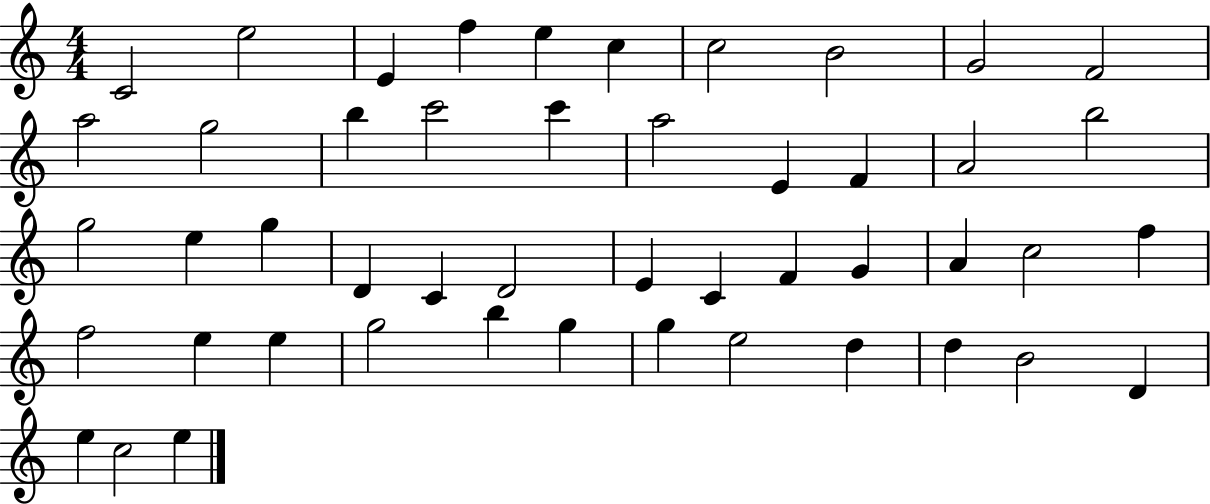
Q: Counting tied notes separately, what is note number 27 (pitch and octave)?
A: E4